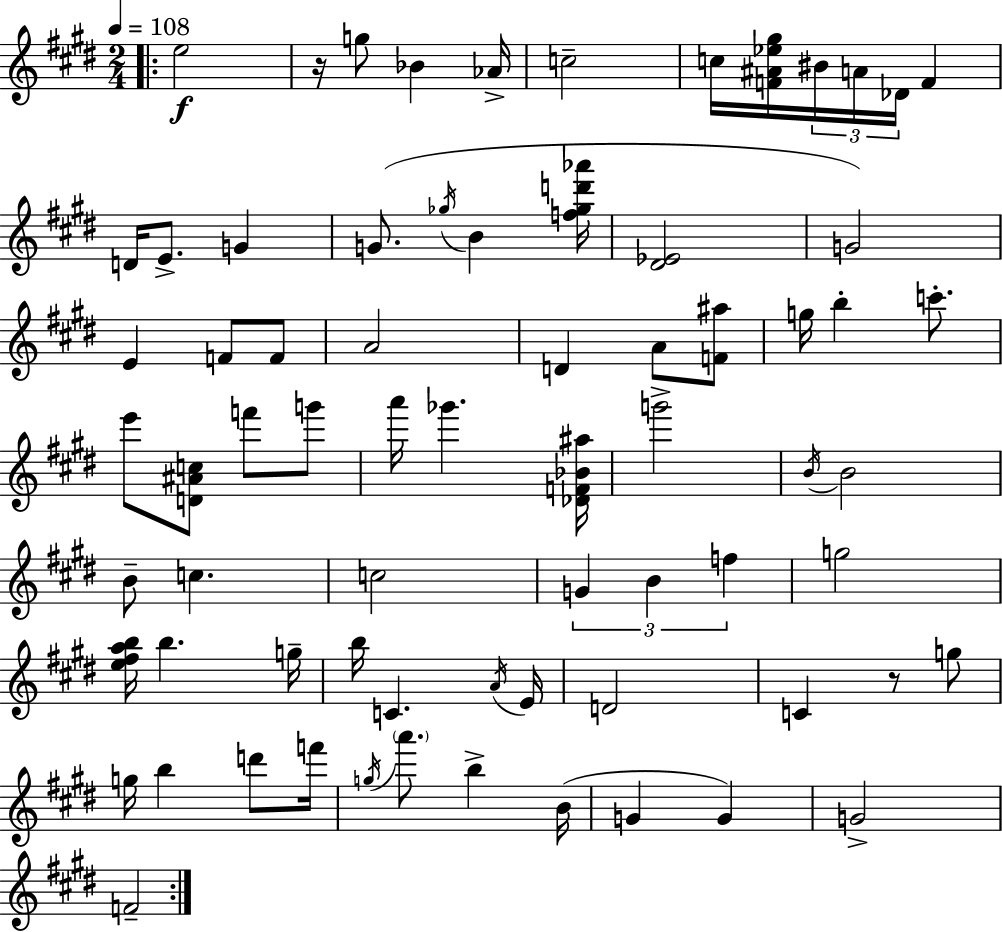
X:1
T:
M:2/4
L:1/8
Q:1/4=108
K:E
|: !f!e4 | z/2 =g _B2 !accent!_A/2 | !tenuto!=c4 | =c/2 [=F^A_eg]/2 (3^B/2 =A/2 _D/2 =F2 |
=D/2 !accent!E3/2 =G2 | (=G3/2 {/_g/2} B2 [=f_g=d'_a']/2 | [D_E]4 | =G4) |
E2 =F =F | A4 | =D2 A [=F^a] | =g/2 .b2 .=c'3/2 |
e' [=D^A=c] =f' =g' | a'/2 _g'3 [_D=F_B^a]/2 | !accent!=g'4 | {/B/2} B4 |
!tenuto!B =c3 | =c4 | (3=G2 B2 =f2 | =g4 |
[efab]/2 b3 !tenuto!=g/2 | b/2 =C3 {/A/2} E/2 | =D4 | =C2 z =g |
=g/2 b2 =d' =f'/2 | {/=g/2} a'3/2 !accent!b2 (B/2 | =G2 =G2) | !accent!=G4 |
!tenuto!=F4 :|